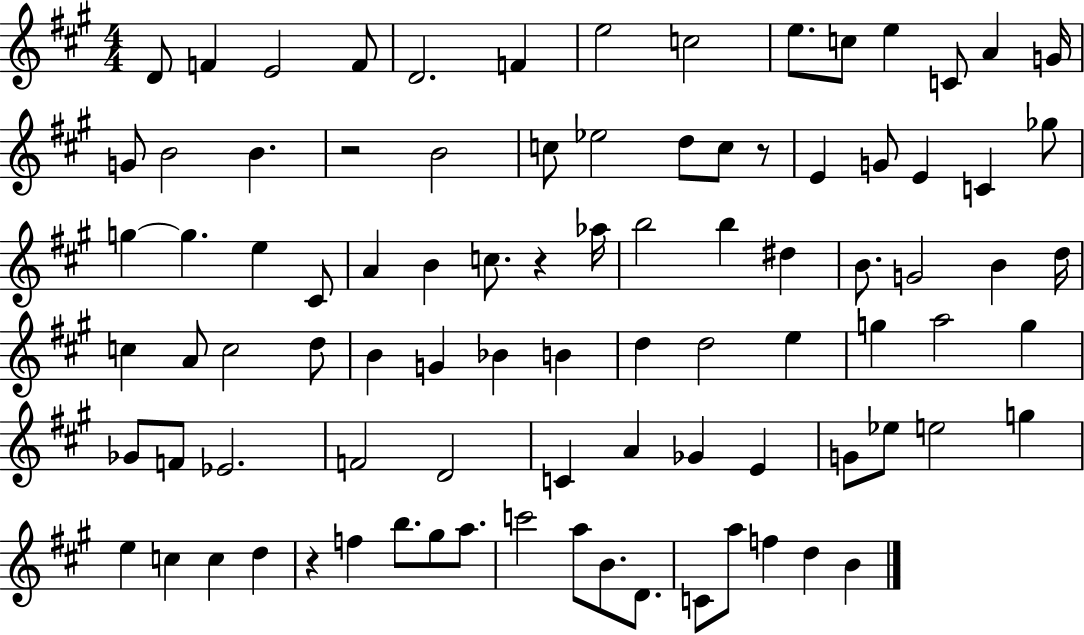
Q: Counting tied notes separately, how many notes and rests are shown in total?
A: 90